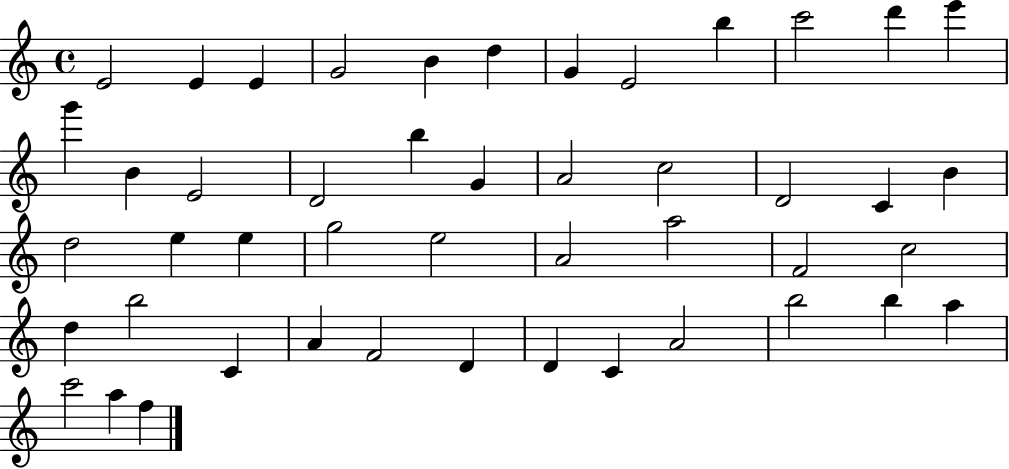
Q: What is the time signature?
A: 4/4